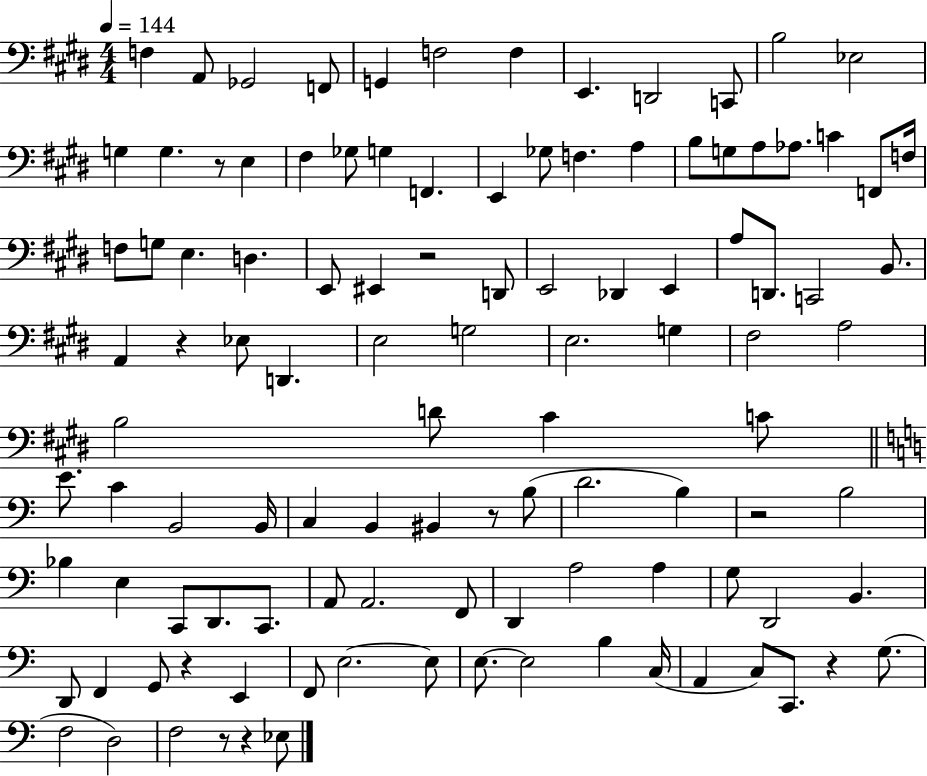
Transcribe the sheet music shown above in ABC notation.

X:1
T:
M:4/4
L:1/8
Q:1/4=144
K:E clef=bass
=F,2 A,, _G,,4 =F,, | =G,,2 =F,4 =F,2 | E,,3 =D,,4 =C,, | B,4 _E,4 |
=G,2 =G,3 z E,2 | F,2 _G, =G,2 =F,,3 | E,,2 _G, =F,3 A,2 | B, =G, A, _A,3/2 =C2 =F,, =F,/2 |
=F, =G, E,3 =D,3 | E,, ^E,,2 z4 =D,, | E,,4 _D,,2 E,,2 | A, =D,,3/2 =C,,4 B,,3/2 |
A,,2 z2 _E, =D,,3 | E,4 =G,4 | E,6 =G,2 | F,4 A,4 |
B,4 =D C2 =C ||
K:Am clef=bass
E3/2 C2 B,,4 B,,/2 | C,2 B,,2 ^B,,2 z (=B, | D6 B,2) | z4 B,4 |
_B,2 E,2 C,, D,,3/2 C,,3/2 | A,, A,,6 F,, | D,,2 A,4 A,2 | G, D,,4 B,,3 |
D,, F,,2 G,, z2 E,,2 | F,, E,6- E, | E,3/2- E,4 B,2 (C,/2 | A,,2 C,) C,,3/2 z2 (G,3/2 |
F,4 D,4) | F,4 z z2 _E, |]